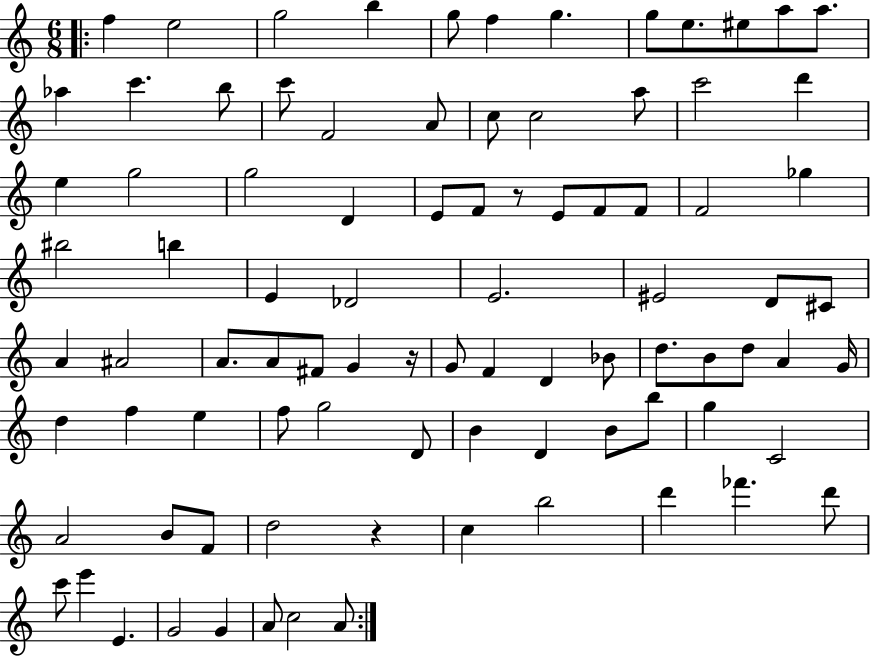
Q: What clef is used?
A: treble